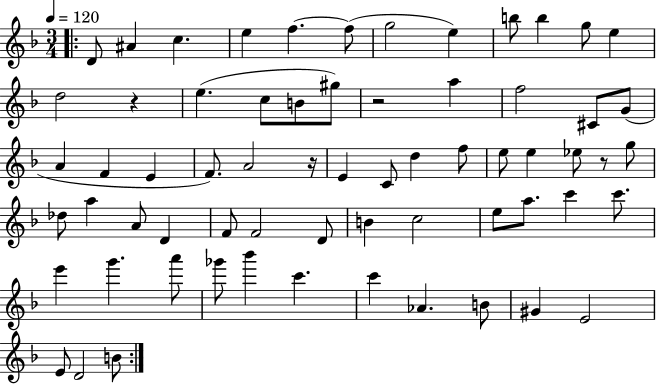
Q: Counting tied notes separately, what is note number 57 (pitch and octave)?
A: G#4